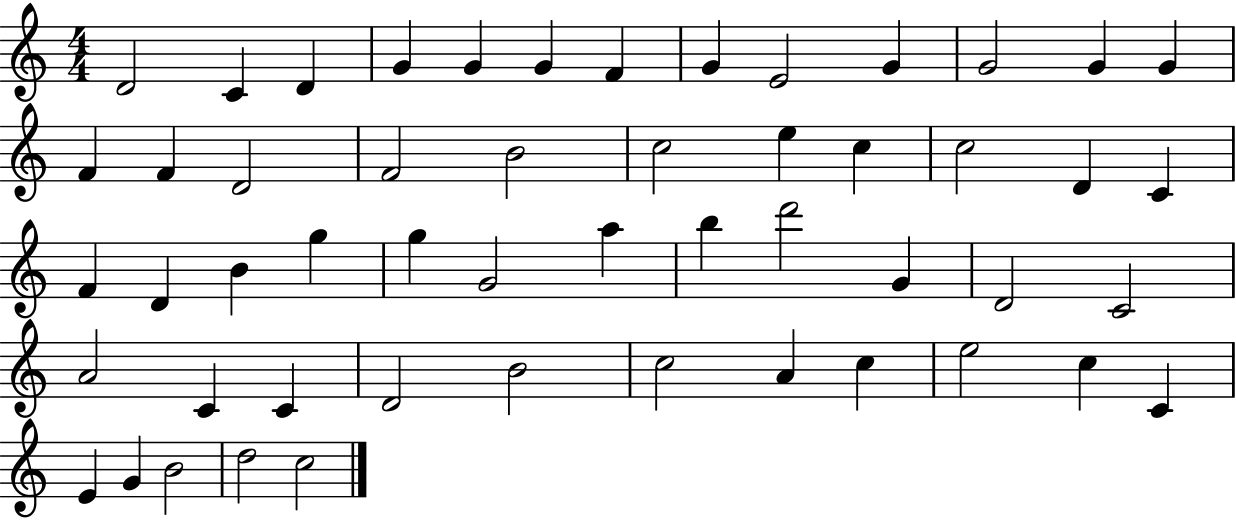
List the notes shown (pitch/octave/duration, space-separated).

D4/h C4/q D4/q G4/q G4/q G4/q F4/q G4/q E4/h G4/q G4/h G4/q G4/q F4/q F4/q D4/h F4/h B4/h C5/h E5/q C5/q C5/h D4/q C4/q F4/q D4/q B4/q G5/q G5/q G4/h A5/q B5/q D6/h G4/q D4/h C4/h A4/h C4/q C4/q D4/h B4/h C5/h A4/q C5/q E5/h C5/q C4/q E4/q G4/q B4/h D5/h C5/h